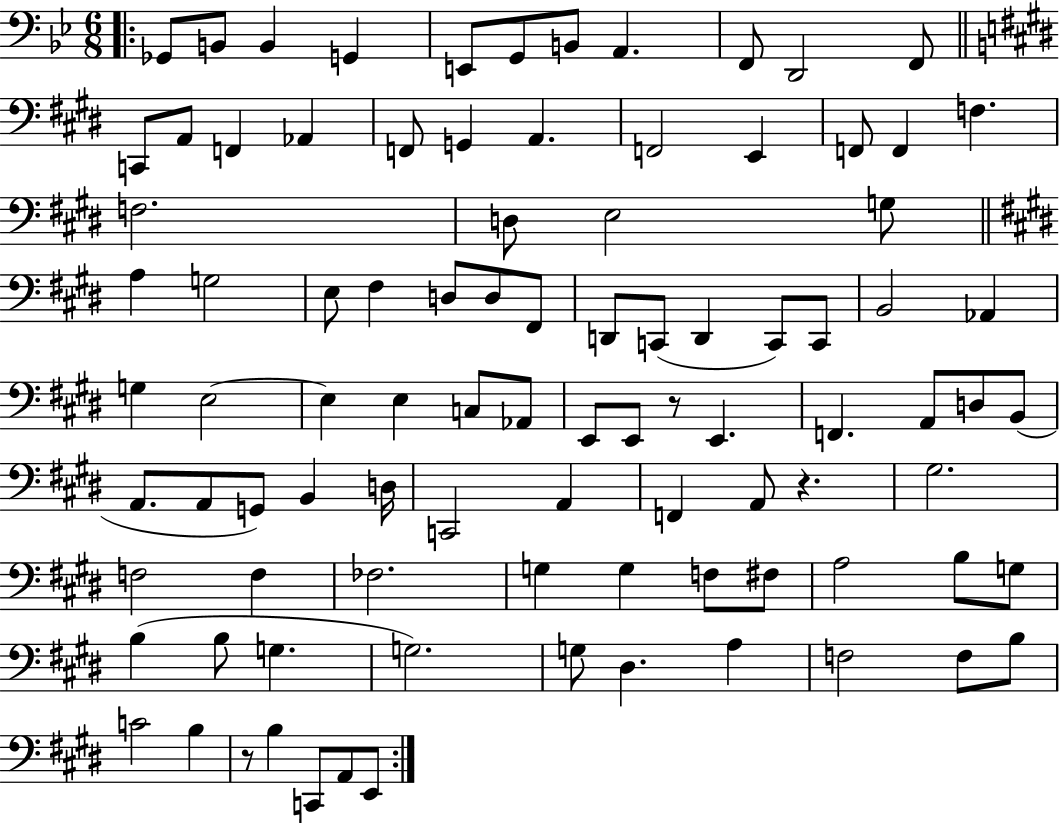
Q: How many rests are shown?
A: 3